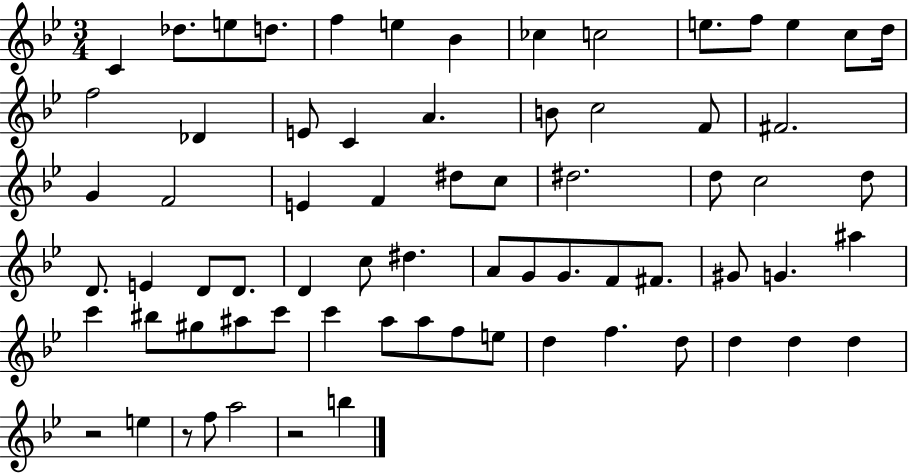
{
  \clef treble
  \numericTimeSignature
  \time 3/4
  \key bes \major
  c'4 des''8. e''8 d''8. | f''4 e''4 bes'4 | ces''4 c''2 | e''8. f''8 e''4 c''8 d''16 | \break f''2 des'4 | e'8 c'4 a'4. | b'8 c''2 f'8 | fis'2. | \break g'4 f'2 | e'4 f'4 dis''8 c''8 | dis''2. | d''8 c''2 d''8 | \break d'8. e'4 d'8 d'8. | d'4 c''8 dis''4. | a'8 g'8 g'8. f'8 fis'8. | gis'8 g'4. ais''4 | \break c'''4 bis''8 gis''8 ais''8 c'''8 | c'''4 a''8 a''8 f''8 e''8 | d''4 f''4. d''8 | d''4 d''4 d''4 | \break r2 e''4 | r8 f''8 a''2 | r2 b''4 | \bar "|."
}